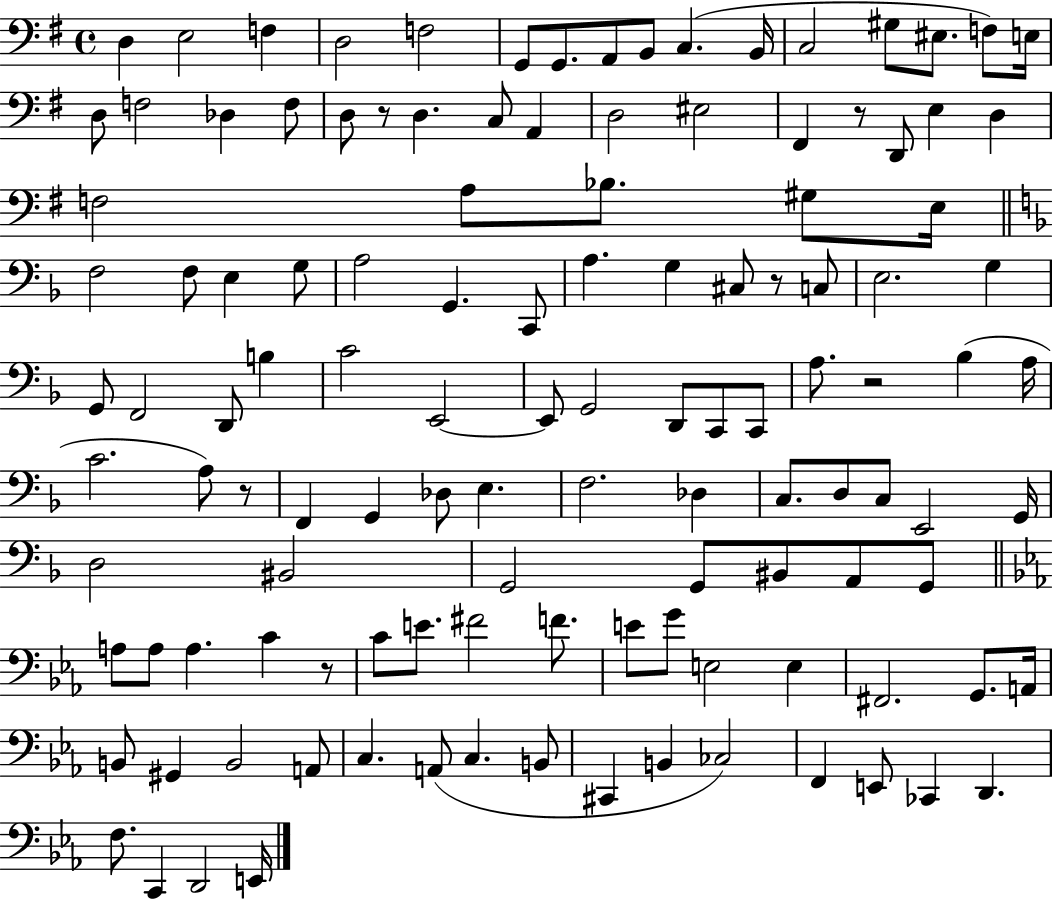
D3/q E3/h F3/q D3/h F3/h G2/e G2/e. A2/e B2/e C3/q. B2/s C3/h G#3/e E#3/e. F3/e E3/s D3/e F3/h Db3/q F3/e D3/e R/e D3/q. C3/e A2/q D3/h E#3/h F#2/q R/e D2/e E3/q D3/q F3/h A3/e Bb3/e. G#3/e E3/s F3/h F3/e E3/q G3/e A3/h G2/q. C2/e A3/q. G3/q C#3/e R/e C3/e E3/h. G3/q G2/e F2/h D2/e B3/q C4/h E2/h E2/e G2/h D2/e C2/e C2/e A3/e. R/h Bb3/q A3/s C4/h. A3/e R/e F2/q G2/q Db3/e E3/q. F3/h. Db3/q C3/e. D3/e C3/e E2/h G2/s D3/h B#2/h G2/h G2/e B#2/e A2/e G2/e A3/e A3/e A3/q. C4/q R/e C4/e E4/e. F#4/h F4/e. E4/e G4/e E3/h E3/q F#2/h. G2/e. A2/s B2/e G#2/q B2/h A2/e C3/q. A2/e C3/q. B2/e C#2/q B2/q Cb3/h F2/q E2/e Cb2/q D2/q. F3/e. C2/q D2/h E2/s